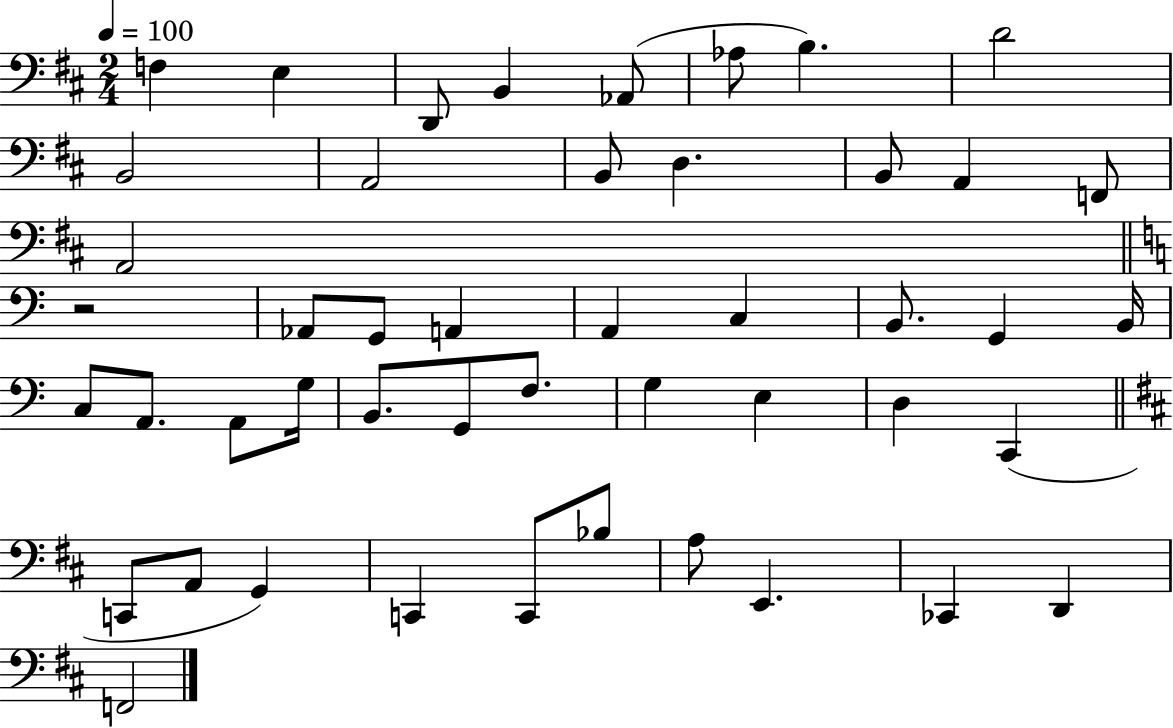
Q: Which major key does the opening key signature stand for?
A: D major